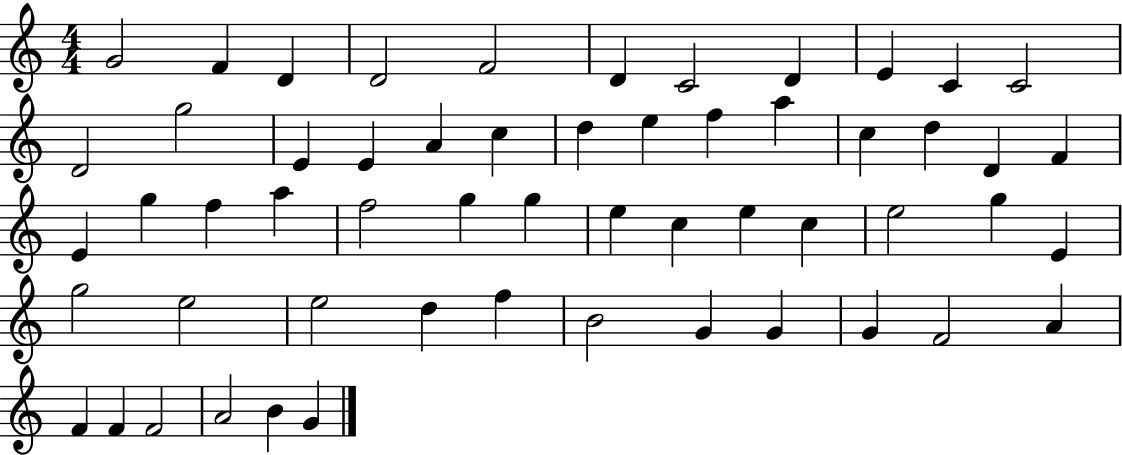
G4/h F4/q D4/q D4/h F4/h D4/q C4/h D4/q E4/q C4/q C4/h D4/h G5/h E4/q E4/q A4/q C5/q D5/q E5/q F5/q A5/q C5/q D5/q D4/q F4/q E4/q G5/q F5/q A5/q F5/h G5/q G5/q E5/q C5/q E5/q C5/q E5/h G5/q E4/q G5/h E5/h E5/h D5/q F5/q B4/h G4/q G4/q G4/q F4/h A4/q F4/q F4/q F4/h A4/h B4/q G4/q